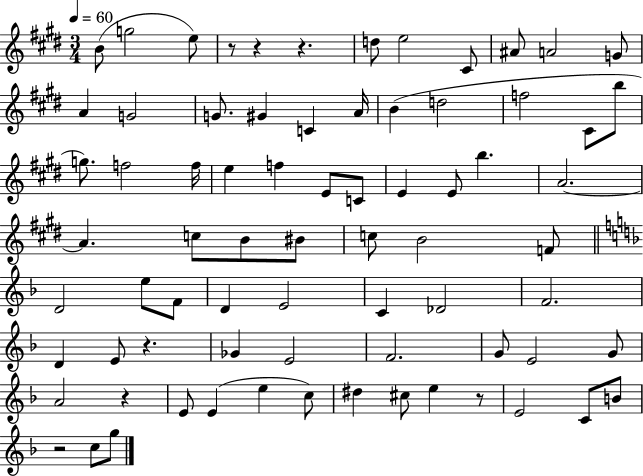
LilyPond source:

{
  \clef treble
  \numericTimeSignature
  \time 3/4
  \key e \major
  \tempo 4 = 60
  b'8( g''2 e''8) | r8 r4 r4. | d''8 e''2 cis'8 | ais'8 a'2 g'8 | \break a'4 g'2 | g'8. gis'4 c'4 a'16 | b'4( d''2 | f''2 cis'8 b''8 | \break g''8.) f''2 f''16 | e''4 f''4 e'8 c'8 | e'4 e'8 b''4. | a'2.~ | \break a'4. c''8 b'8 bis'8 | c''8 b'2 f'8 | \bar "||" \break \key f \major d'2 e''8 f'8 | d'4 e'2 | c'4 des'2 | f'2. | \break d'4 e'8 r4. | ges'4 e'2 | f'2. | g'8 e'2 g'8 | \break a'2 r4 | e'8 e'4( e''4 c''8) | dis''4 cis''8 e''4 r8 | e'2 c'8 b'8 | \break r2 c''8 g''8 | \bar "|."
}